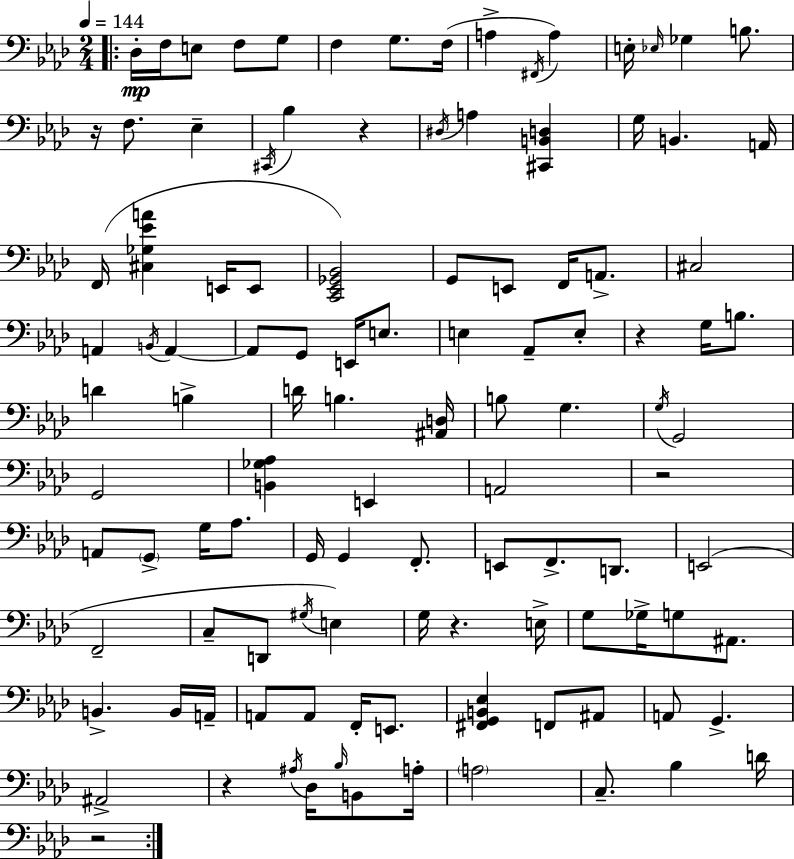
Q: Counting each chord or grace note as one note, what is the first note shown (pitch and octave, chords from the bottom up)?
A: Db3